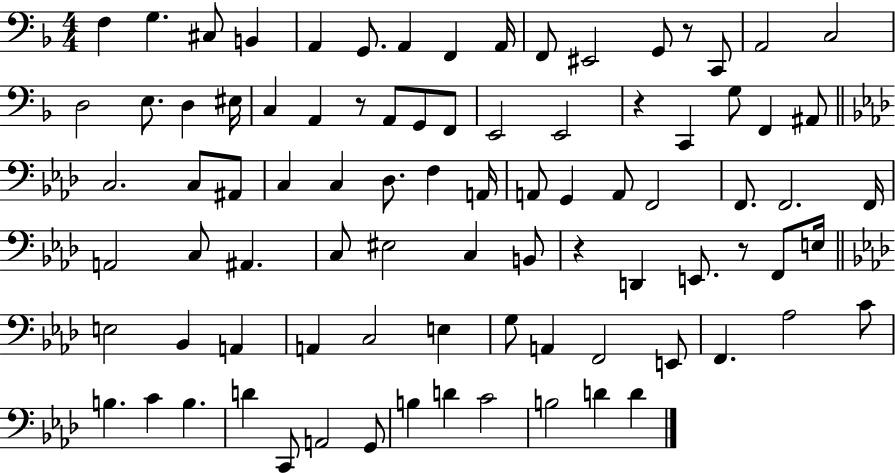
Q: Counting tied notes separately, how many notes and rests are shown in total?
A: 87